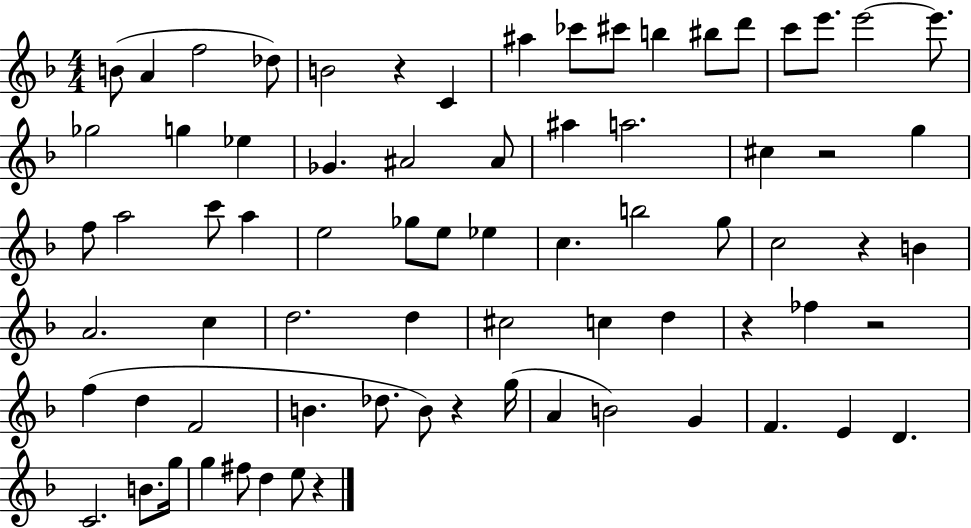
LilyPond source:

{
  \clef treble
  \numericTimeSignature
  \time 4/4
  \key f \major
  b'8( a'4 f''2 des''8) | b'2 r4 c'4 | ais''4 ces'''8 cis'''8 b''4 bis''8 d'''8 | c'''8 e'''8. e'''2~ e'''8. | \break ges''2 g''4 ees''4 | ges'4. ais'2 ais'8 | ais''4 a''2. | cis''4 r2 g''4 | \break f''8 a''2 c'''8 a''4 | e''2 ges''8 e''8 ees''4 | c''4. b''2 g''8 | c''2 r4 b'4 | \break a'2. c''4 | d''2. d''4 | cis''2 c''4 d''4 | r4 fes''4 r2 | \break f''4( d''4 f'2 | b'4. des''8. b'8) r4 g''16( | a'4 b'2) g'4 | f'4. e'4 d'4. | \break c'2. b'8. g''16 | g''4 fis''8 d''4 e''8 r4 | \bar "|."
}